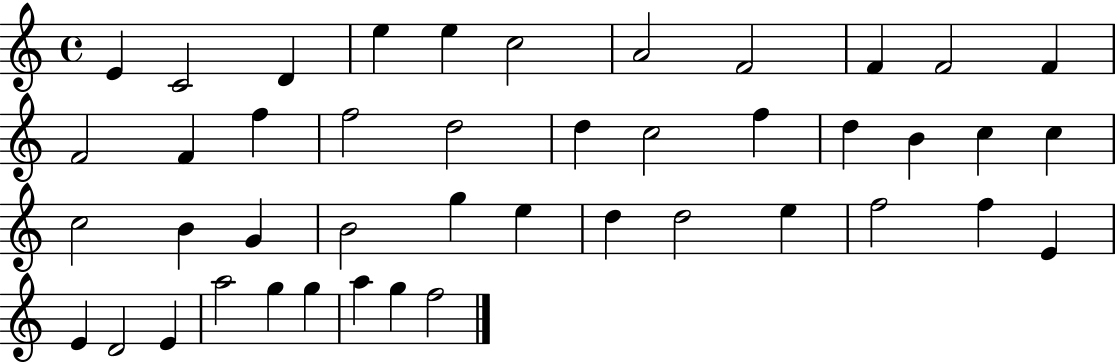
{
  \clef treble
  \time 4/4
  \defaultTimeSignature
  \key c \major
  e'4 c'2 d'4 | e''4 e''4 c''2 | a'2 f'2 | f'4 f'2 f'4 | \break f'2 f'4 f''4 | f''2 d''2 | d''4 c''2 f''4 | d''4 b'4 c''4 c''4 | \break c''2 b'4 g'4 | b'2 g''4 e''4 | d''4 d''2 e''4 | f''2 f''4 e'4 | \break e'4 d'2 e'4 | a''2 g''4 g''4 | a''4 g''4 f''2 | \bar "|."
}